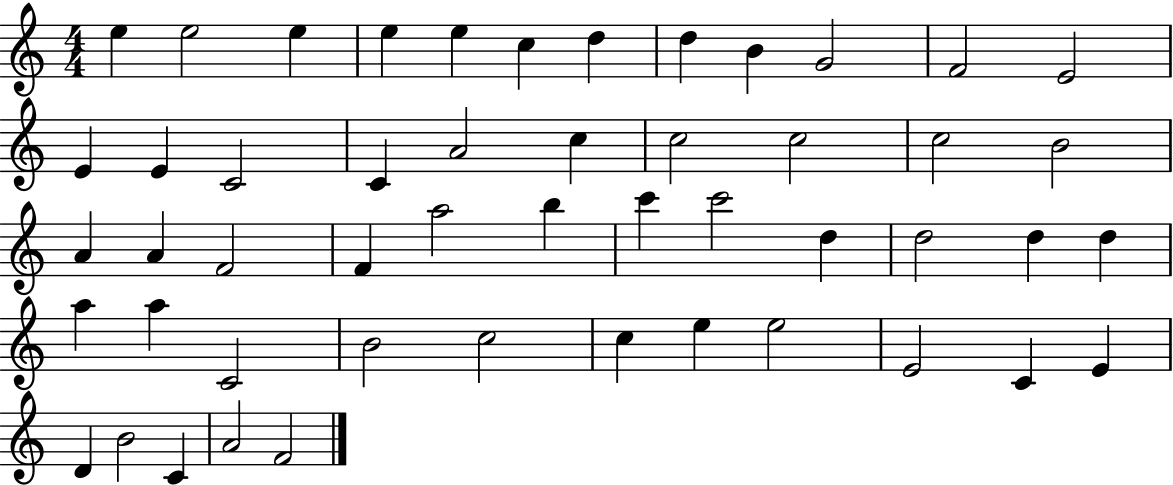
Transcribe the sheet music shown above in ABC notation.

X:1
T:
M:4/4
L:1/8
K:C
e2 e4 e2 | e2 e2 c2 d2 | d2 B2 G4 | F4 E4 |
E2 E2 C4 | C2 A4 c2 | c4 c4 | c4 B4 |
A2 A2 F4 | F2 a4 b2 | c'2 c'4 d2 | d4 d2 d2 |
a2 a2 C4 | B4 c4 | c2 e2 e4 | E4 C2 E2 |
D2 B4 C2 | A4 F4 |]